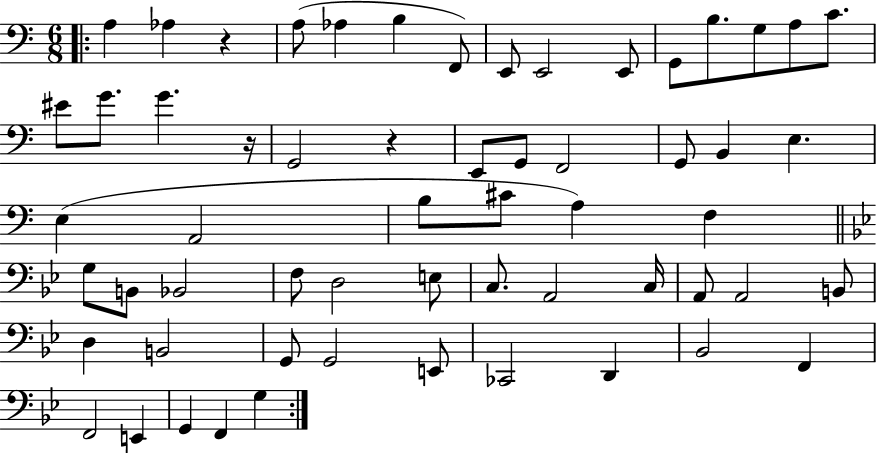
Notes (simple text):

A3/q Ab3/q R/q A3/e Ab3/q B3/q F2/e E2/e E2/h E2/e G2/e B3/e. G3/e A3/e C4/e. E#4/e G4/e. G4/q. R/s G2/h R/q E2/e G2/e F2/h G2/e B2/q E3/q. E3/q A2/h B3/e C#4/e A3/q F3/q G3/e B2/e Bb2/h F3/e D3/h E3/e C3/e. A2/h C3/s A2/e A2/h B2/e D3/q B2/h G2/e G2/h E2/e Cb2/h D2/q Bb2/h F2/q F2/h E2/q G2/q F2/q G3/q